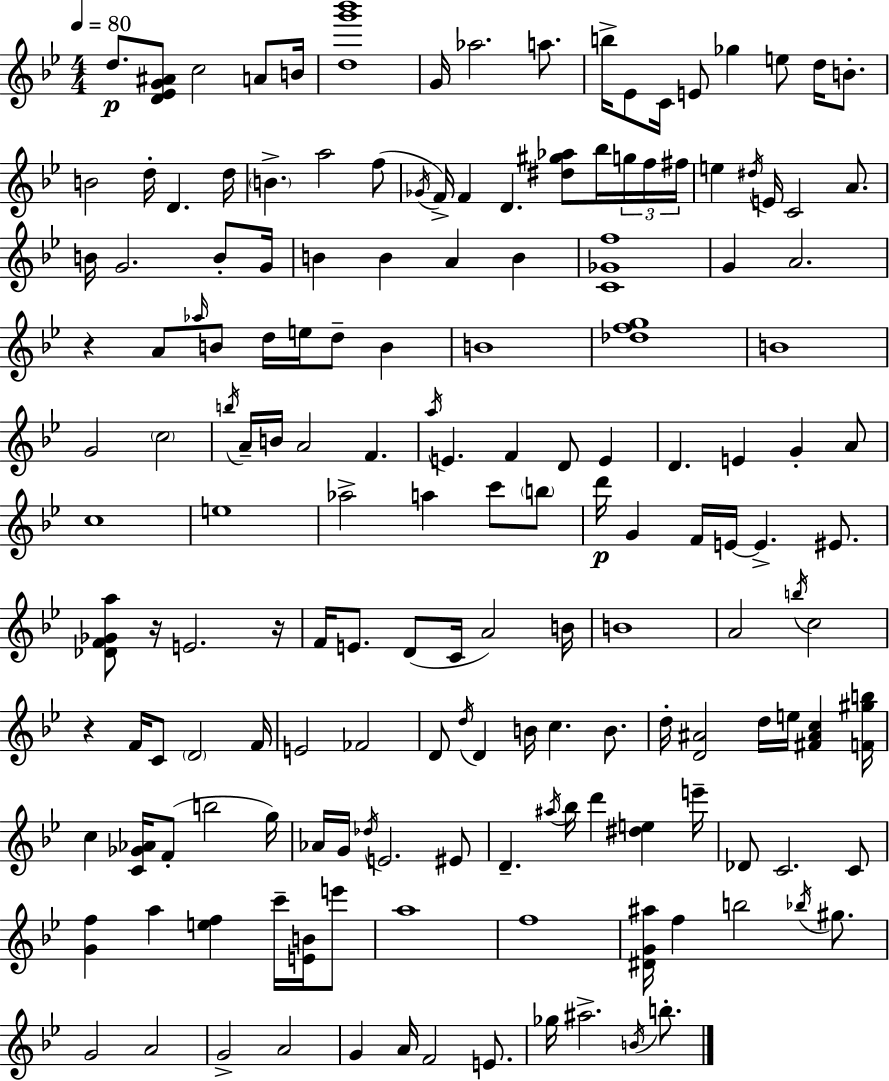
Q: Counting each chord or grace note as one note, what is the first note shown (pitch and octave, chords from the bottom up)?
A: D5